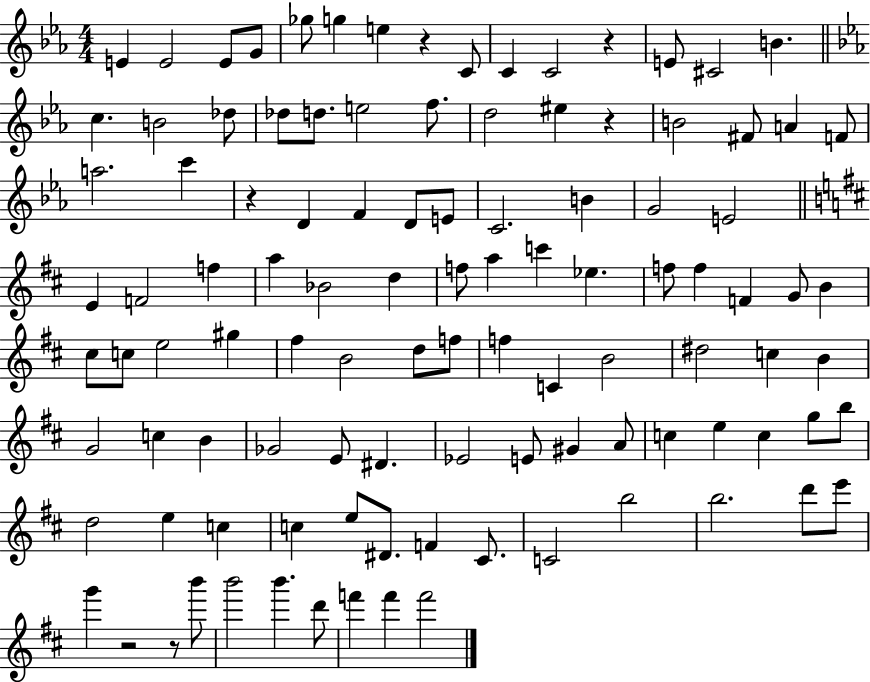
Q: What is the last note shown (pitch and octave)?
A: F6